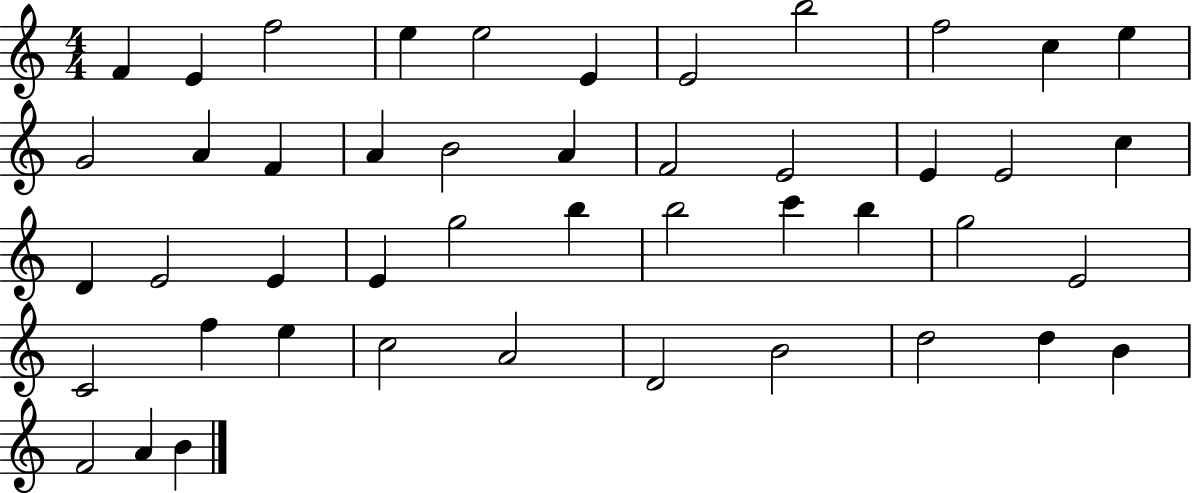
{
  \clef treble
  \numericTimeSignature
  \time 4/4
  \key c \major
  f'4 e'4 f''2 | e''4 e''2 e'4 | e'2 b''2 | f''2 c''4 e''4 | \break g'2 a'4 f'4 | a'4 b'2 a'4 | f'2 e'2 | e'4 e'2 c''4 | \break d'4 e'2 e'4 | e'4 g''2 b''4 | b''2 c'''4 b''4 | g''2 e'2 | \break c'2 f''4 e''4 | c''2 a'2 | d'2 b'2 | d''2 d''4 b'4 | \break f'2 a'4 b'4 | \bar "|."
}